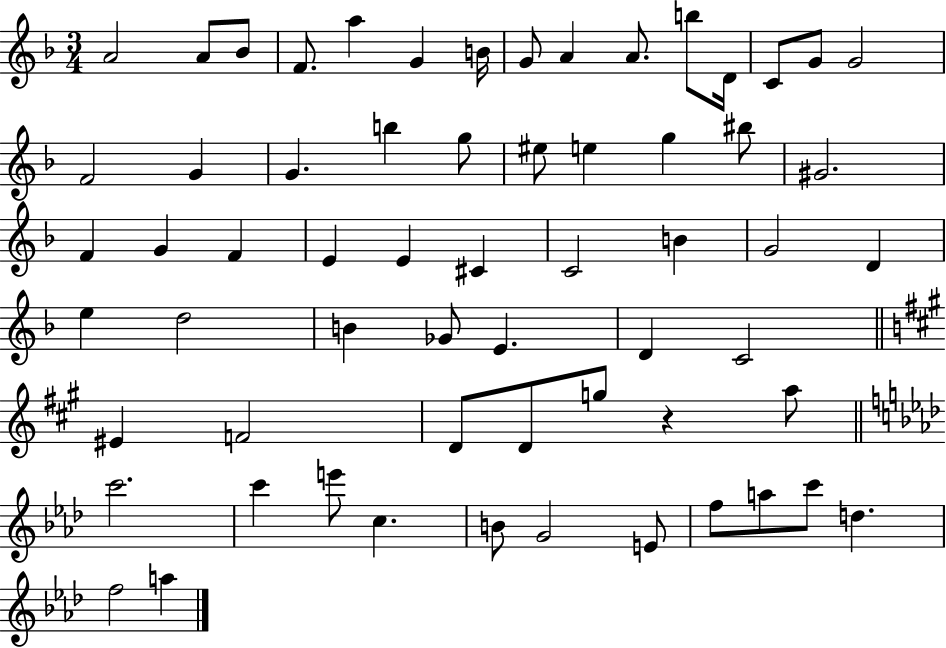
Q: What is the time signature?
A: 3/4